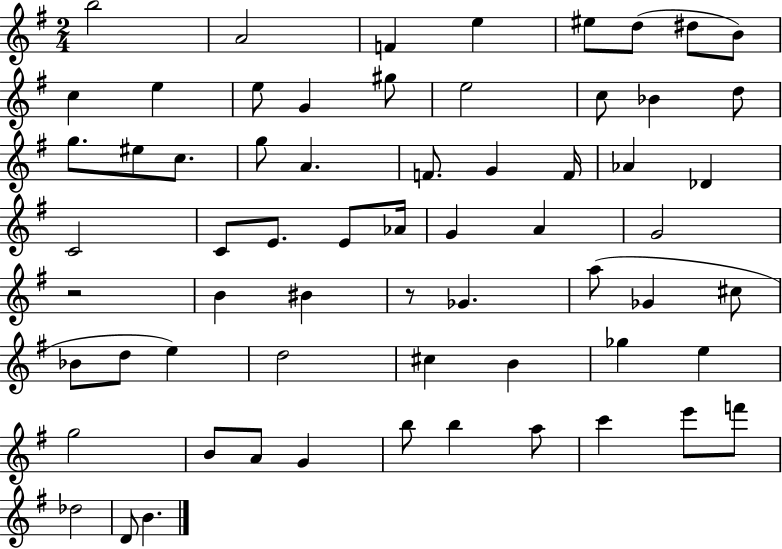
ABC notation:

X:1
T:
M:2/4
L:1/8
K:G
b4 | A4 | =F2 e2 | ^e (d ^d B) |
c2 e2 | e G2 ^g | e4 | c _B2 d |
g3/2 ^e c3/2 | g A3 | =F3/2 G2 =F/2 | _A2 _D2 |
C4 | C E3/2 E _A/2 | G2 A2 | G4 |
z4 | B2 ^B2 | z _G3 | (a _G2 ^c |
_B d e2) | d4 | ^c2 B2 | _g2 e2 |
g4 | B A G2 | b b2 a | c'2 e' =f' |
_d4 | D B3 |]